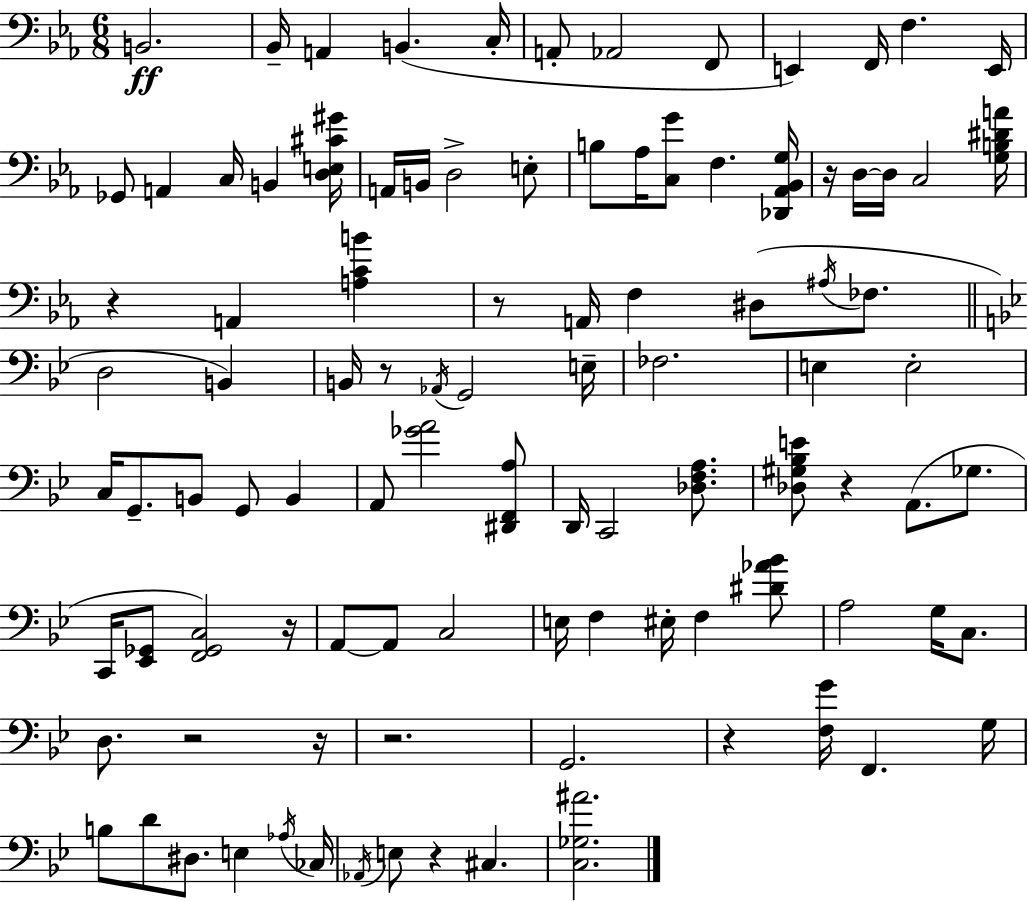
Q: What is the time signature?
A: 6/8